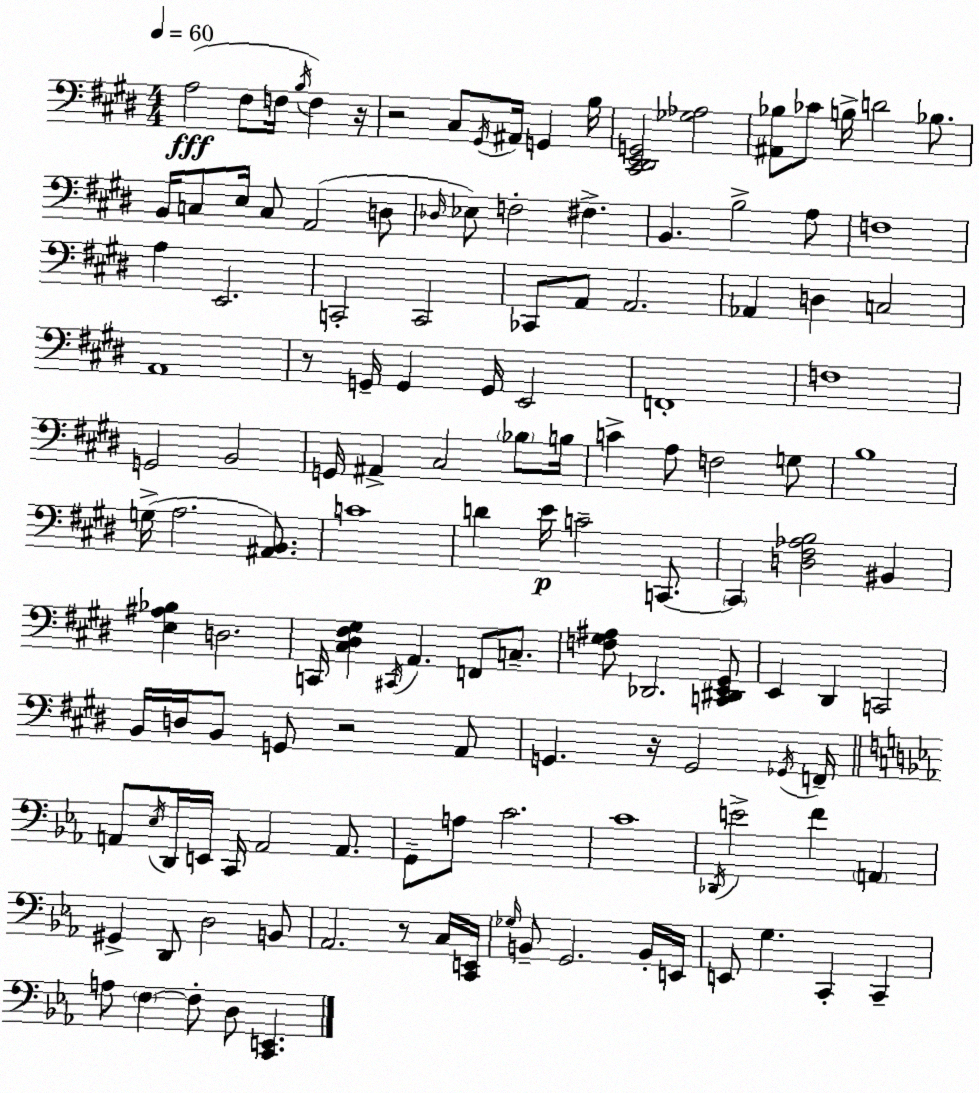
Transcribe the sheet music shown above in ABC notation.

X:1
T:
M:4/4
L:1/8
Q:1/4=60
K:E clef=bass
(!fff!A,4 F, =F,/2 {/B,/2} =F,2) z/2 | z4 C, {/G,,/2} ^A,,/2 =G,,2 B,/2 | [C,,D,,E,,=G,,]4 [_G,_A,]4 | [^A,,_B,] _C !accent!=B,/2 =D4 _B,3/2 |
B,,/2 =C, E,/2 =C, (A,,4 =D, | {_D,/2} _E,) .=F,4 !accent!^F,3 | B,,3 !accent!B,4 A, | =F,8 |
A,2 E,,6 | .=C,,4 =C,,4 | _C,, A,, A,,6 | _A,,2 =D,2 =C,4 |
A,,8 | z !tenuto!=G,,/2 =G,,2 =G,,/2 E,,4 | .=F,,8 | =F,8 |
=G,,4 B,,4 | =G,,/2 !accent!^A,,2 C,4 _B, =B,/2 | !accent!=C2 A, =F,4 =G, | B,8 |
(!accent!=G,/2 A,6 [^A,,B,,]3/2) | =C8 | =D2 !p!E/2 !tenuto!=C4 =C,,3/2- | =C,,2 [=D,F,_A,B,]4 ^B,,2 |
[E,^A,_B,]2 =D,6 | =C,,/2 [^C,D,F,G,]2 {/^C,,/2} A,,3 =F,, !tenuto!=C,3/2 | [=F,G,^A,] _D,,6 [=C,,^D,,E,,G,,] | E,,2 D,,2 =C,,4 |
B,,/2 =D,/2 B,, =G,, z4 A,, | =G,,3 z/2 =G,,4 {/_G,,/2} !tenuto!=F,,/2 ||
K:Eb clef=bass
=A,, {/E,/2} D,,/2 =E,,/2 C,,/2 =A,,4 =A,,3/2 | !tenuto!G,, =A, C6 | C8 | {/_D,,/2} !accent!=E4 F2 =A,,2 |
!accent!^G,,2 D,, D,4 =B,, | A,,6 z C,/2 [C,,=E,,]/2 | {_G,/2} !tenuto!=B,, =G,,6 .=B,,/2 =E,,/2 | =E,, G,3 .C,,2 !tenuto!C,,2 |
=A, F,2- .F, D, [C,,=E,,]3 |]